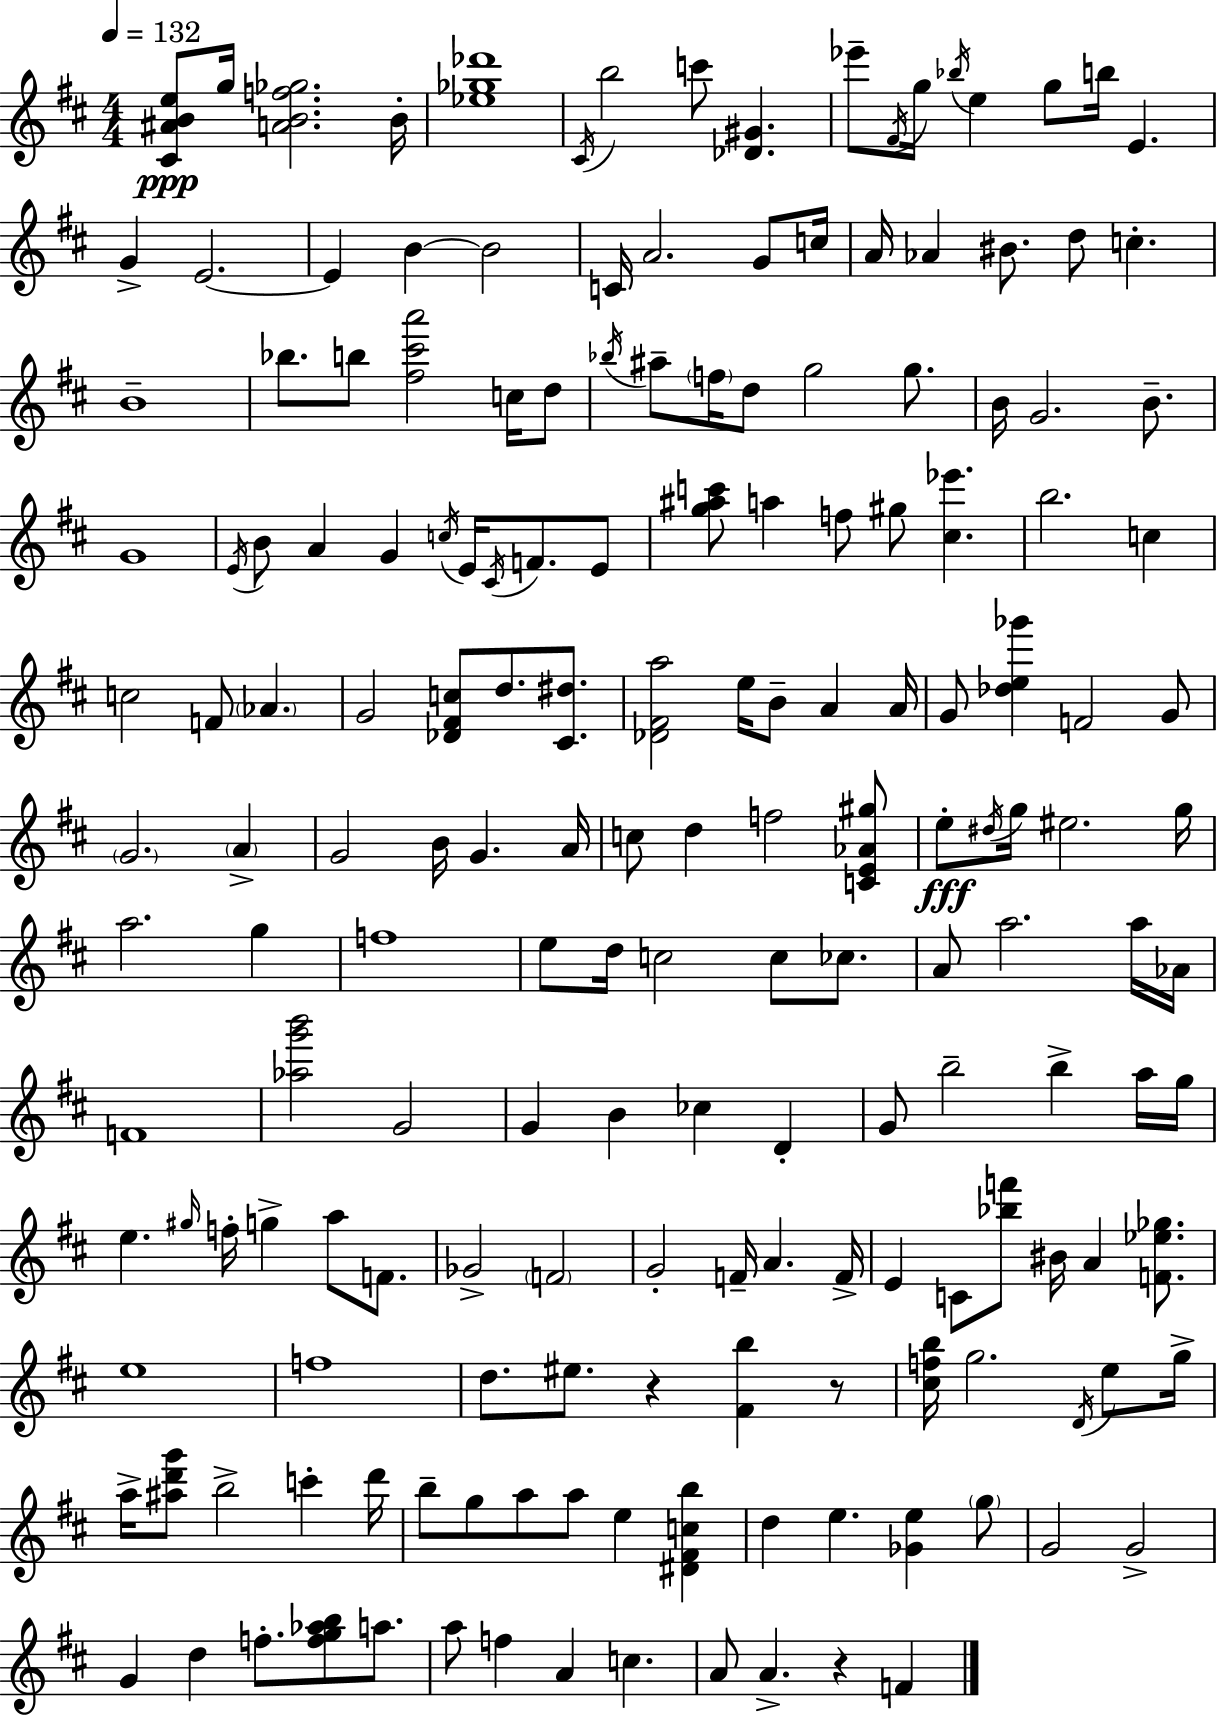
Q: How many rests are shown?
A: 3